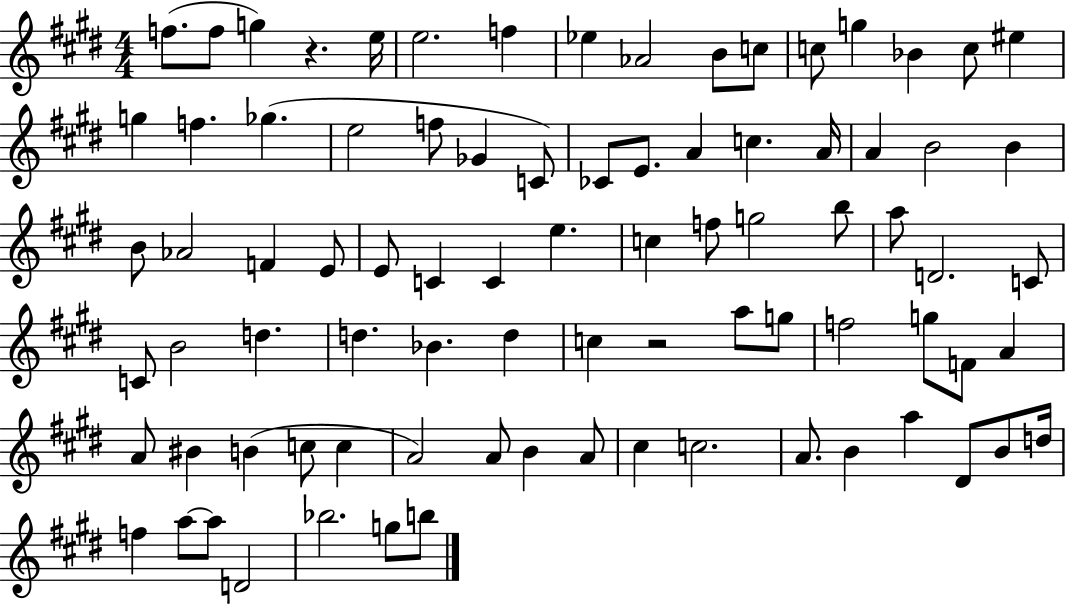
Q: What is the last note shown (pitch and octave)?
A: B5